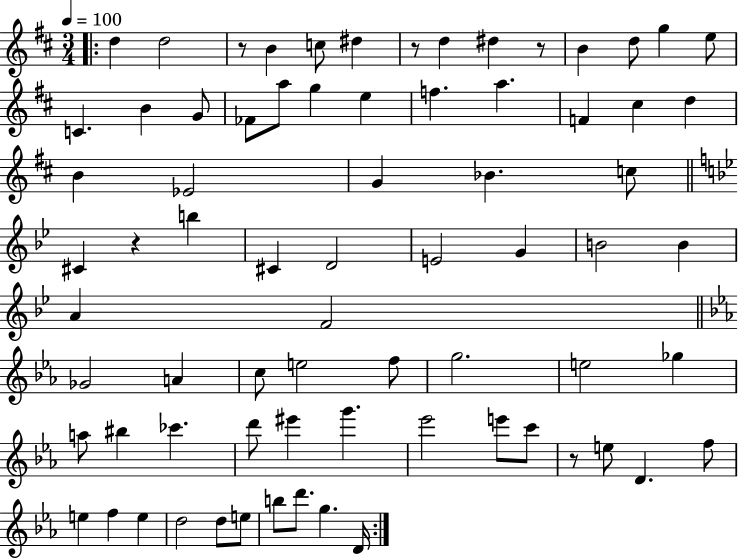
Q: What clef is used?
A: treble